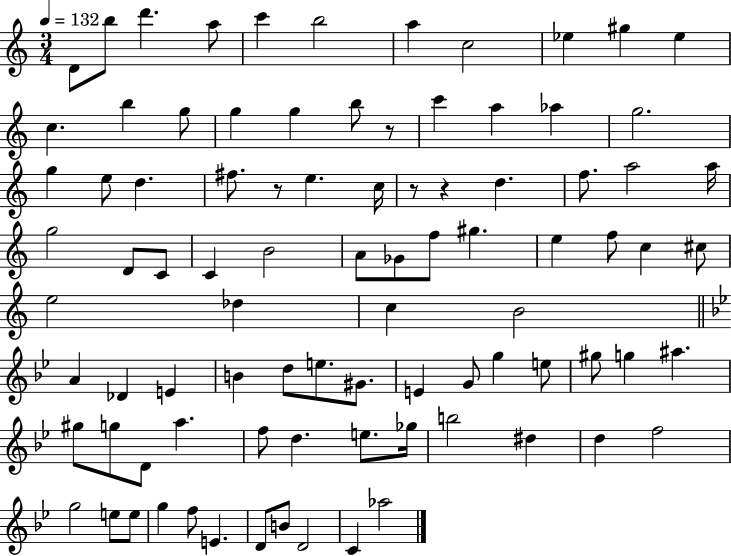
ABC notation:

X:1
T:
M:3/4
L:1/8
Q:1/4=132
K:C
D b d'3 a | c'2 b4 | a2 c4 | _e2 ^g2 _e2 |
c3 b2 g | g2 g2 b z | c'2 a2 _a2 | g6 |
g2 e d3 | ^f3/2 z e3 c/2 | z z2 d3 | f3/2 a4 a/2 |
g4 D C | C2 B4 | A _G f ^g3 | e2 f c2 ^c |
e4 _d2 | c2 B4 ||
K:Bb
A2 _D2 =E2 | =B2 d =e3/2 ^G3/2 | =E2 G g2 =e | ^g =g2 ^a3 |
^g =g D a3 | f d3 =e3/2 _g/2 | =b4 ^d2 | d2 f4 |
g4 =e =e | g2 f =E3 | D =B D4 | C2 _a4 |]